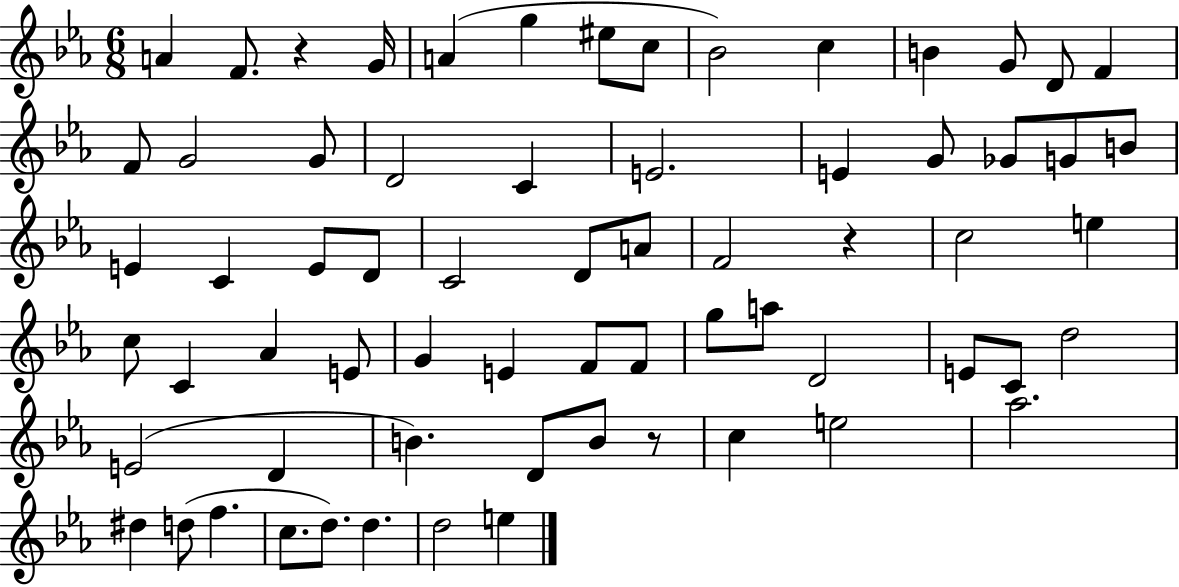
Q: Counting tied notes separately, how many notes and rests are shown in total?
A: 67